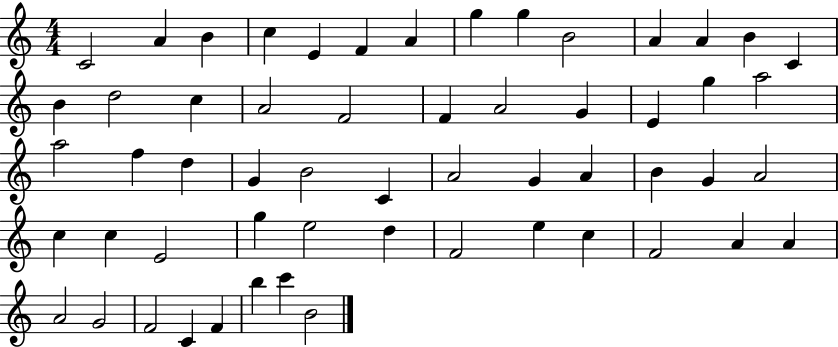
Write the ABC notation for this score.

X:1
T:
M:4/4
L:1/8
K:C
C4 A2 B2 | c2 E2 F2 A2 | g2 g2 B4 | A2 A2 B2 C2 |
B2 d4 c2 | A4 F4 | F2 A4 G2 | E2 g2 a4 |
a4 f2 d2 | G2 B4 C2 | A4 G2 A2 | B2 G2 A4 |
c2 c2 E4 | g2 e4 d2 | F4 e2 c2 | F4 A2 A2 |
A4 G4 | F4 C2 F2 | b2 c'2 B4 |]